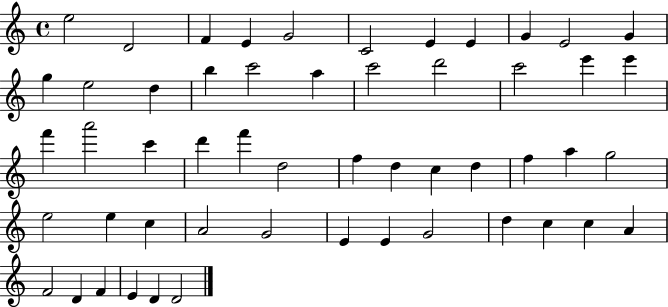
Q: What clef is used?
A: treble